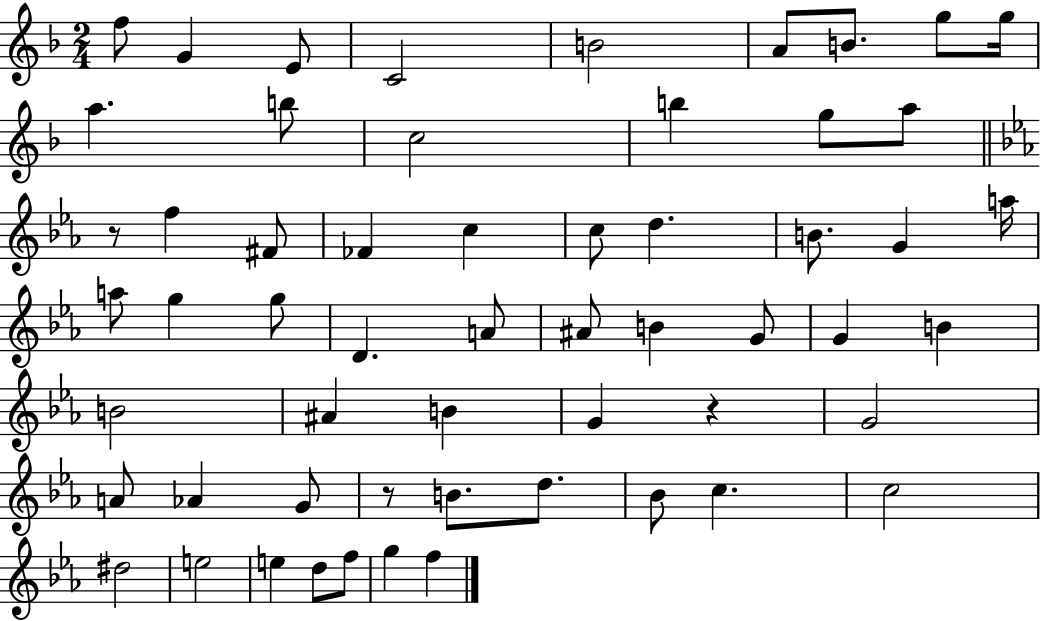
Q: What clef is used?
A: treble